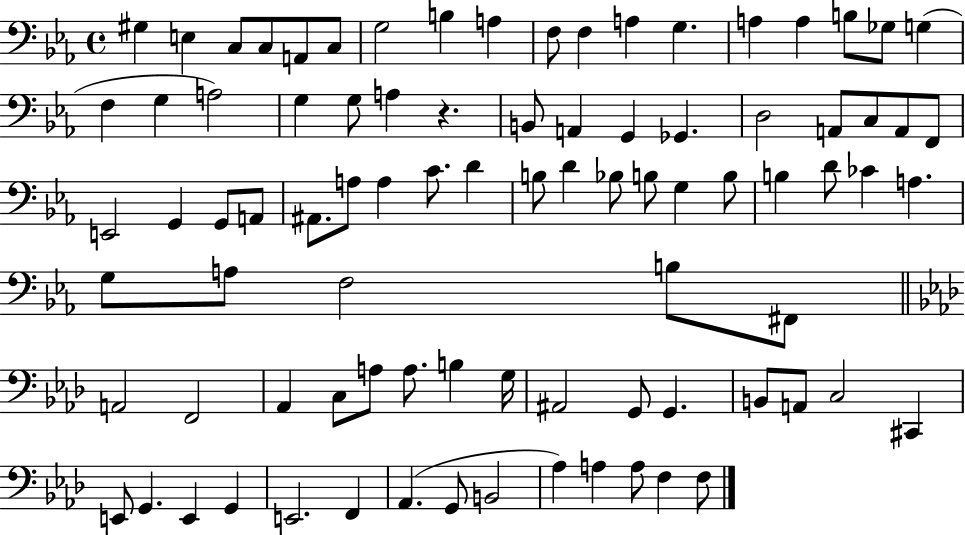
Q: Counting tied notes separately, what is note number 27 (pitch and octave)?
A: G2